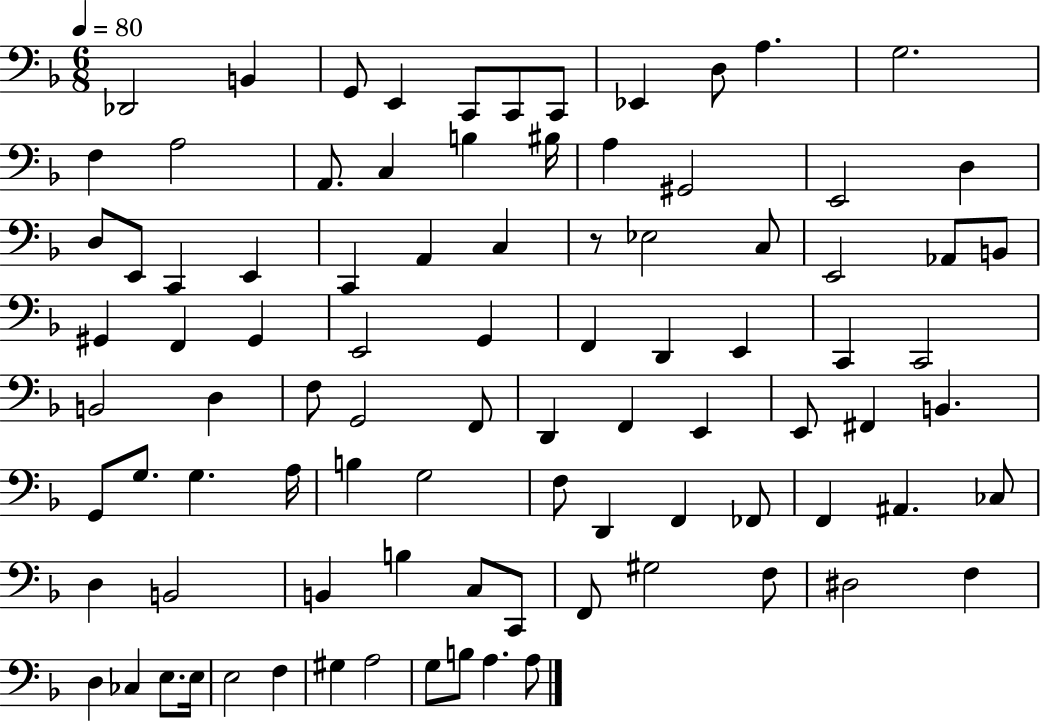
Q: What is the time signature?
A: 6/8